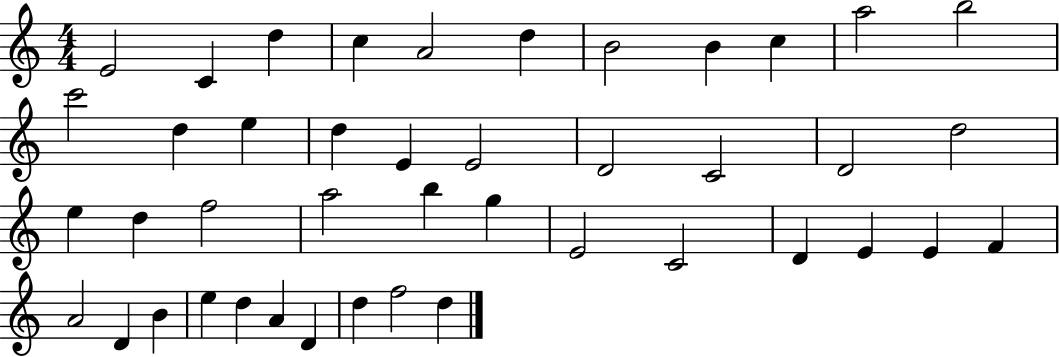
X:1
T:
M:4/4
L:1/8
K:C
E4 C2 d2 | c2 A4 d2 | B4 B2 c2 | a4 b4 |
c'4 d2 e2 | d2 E2 E4 | D4 C4 | D4 d4 |
e2 d2 f4 | a4 b2 g2 | E4 C4 | D2 E2 E2 F2 |
A4 D2 B2 | e2 d2 A2 D2 | d2 f4 d2 |]